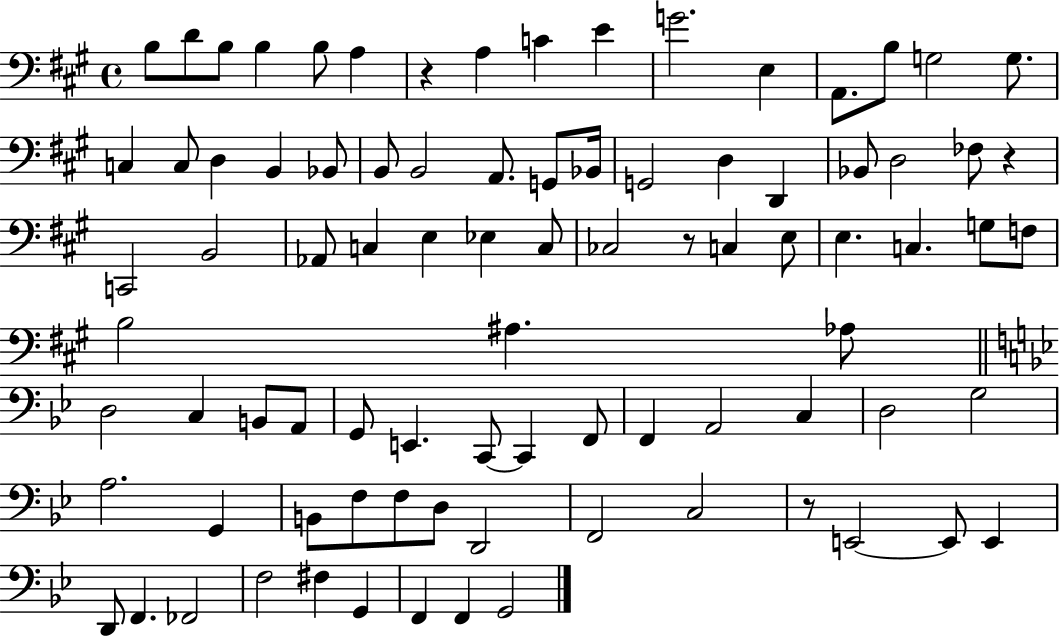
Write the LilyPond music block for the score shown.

{
  \clef bass
  \time 4/4
  \defaultTimeSignature
  \key a \major
  b8 d'8 b8 b4 b8 a4 | r4 a4 c'4 e'4 | g'2. e4 | a,8. b8 g2 g8. | \break c4 c8 d4 b,4 bes,8 | b,8 b,2 a,8. g,8 bes,16 | g,2 d4 d,4 | bes,8 d2 fes8 r4 | \break c,2 b,2 | aes,8 c4 e4 ees4 c8 | ces2 r8 c4 e8 | e4. c4. g8 f8 | \break b2 ais4. aes8 | \bar "||" \break \key bes \major d2 c4 b,8 a,8 | g,8 e,4. c,8~ c,4 f,8 | f,4 a,2 c4 | d2 g2 | \break a2. g,4 | b,8 f8 f8 d8 d,2 | f,2 c2 | r8 e,2~ e,8 e,4 | \break d,8 f,4. fes,2 | f2 fis4 g,4 | f,4 f,4 g,2 | \bar "|."
}